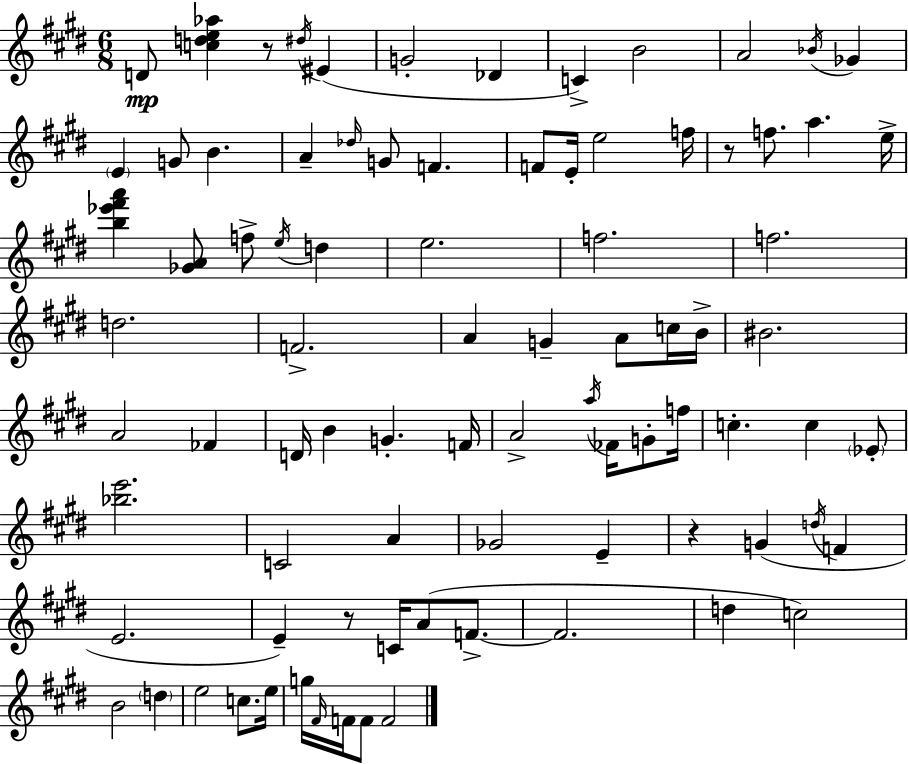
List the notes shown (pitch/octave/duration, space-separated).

D4/e [C5,D5,E5,Ab5]/q R/e {D#5/s} E#4/q G4/h Db4/q C4/q B4/h A4/h {Bb4/s} Gb4/q E4/q G4/e B4/q. A4/q {Db5/s} G4/e F4/q. F4/e E4/s E5/h F5/s R/e F5/e. A5/q. E5/s [B5,Eb6,F#6,A6]/q [Gb4,A4]/e F5/e {E5/s} D5/q E5/h. F5/h. F5/h. D5/h. F4/h. A4/q G4/q A4/e C5/s B4/s B#4/h. A4/h Fb4/q D4/s B4/q G4/q. F4/s A4/h {A5/s} Fb4/s G4/e F5/s C5/q. C5/q Eb4/e [Bb5,E6]/h. C4/h A4/q Gb4/h E4/q R/q G4/q {D5/s} F4/q E4/h. E4/q R/e C4/s A4/e F4/e. F4/h. D5/q C5/h B4/h D5/q E5/h C5/e. E5/s G5/s {F#4/s} F4/s F4/e F4/h